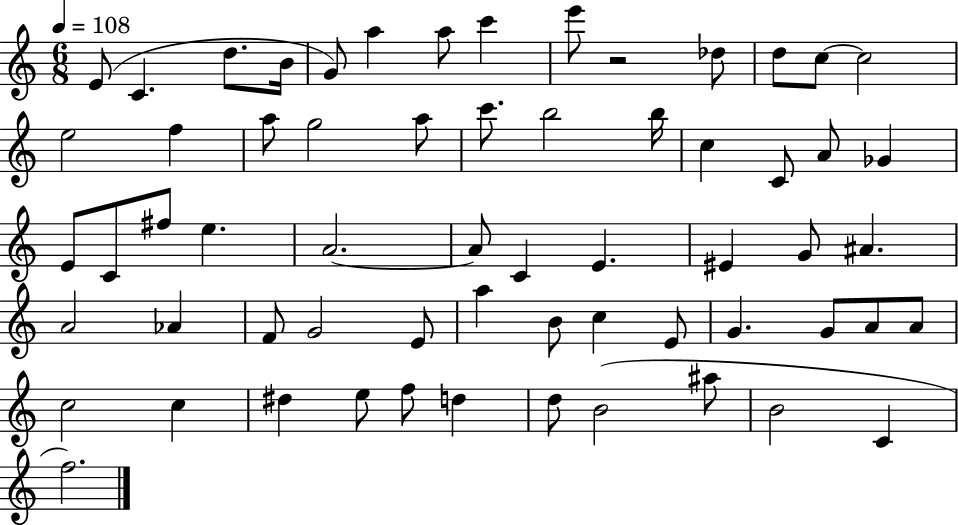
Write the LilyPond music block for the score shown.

{
  \clef treble
  \numericTimeSignature
  \time 6/8
  \key c \major
  \tempo 4 = 108
  e'8( c'4. d''8. b'16 | g'8) a''4 a''8 c'''4 | e'''8 r2 des''8 | d''8 c''8~ c''2 | \break e''2 f''4 | a''8 g''2 a''8 | c'''8. b''2 b''16 | c''4 c'8 a'8 ges'4 | \break e'8 c'8 fis''8 e''4. | a'2.~ | a'8 c'4 e'4. | eis'4 g'8 ais'4. | \break a'2 aes'4 | f'8 g'2 e'8 | a''4 b'8 c''4 e'8 | g'4. g'8 a'8 a'8 | \break c''2 c''4 | dis''4 e''8 f''8 d''4 | d''8 b'2( ais''8 | b'2 c'4 | \break f''2.) | \bar "|."
}